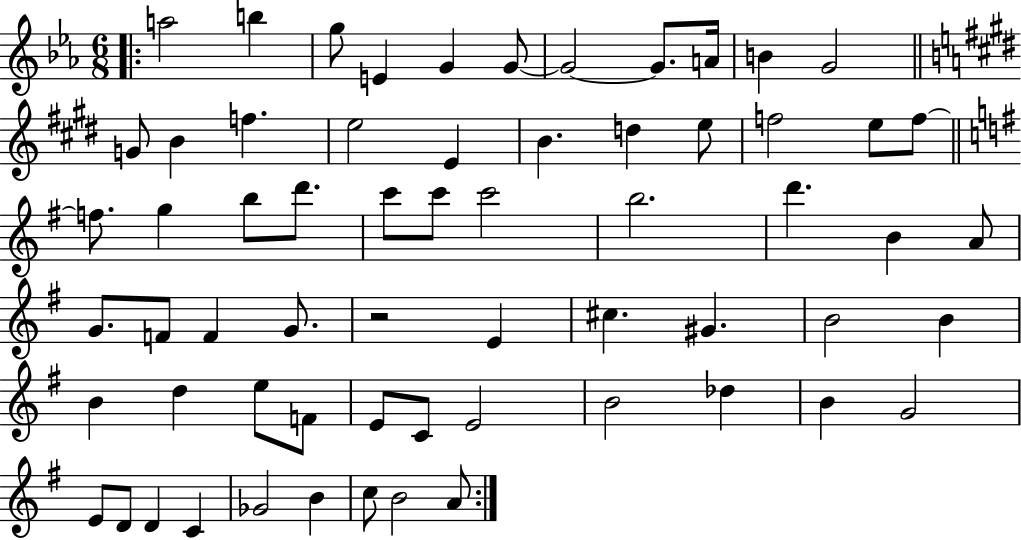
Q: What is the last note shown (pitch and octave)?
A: A4